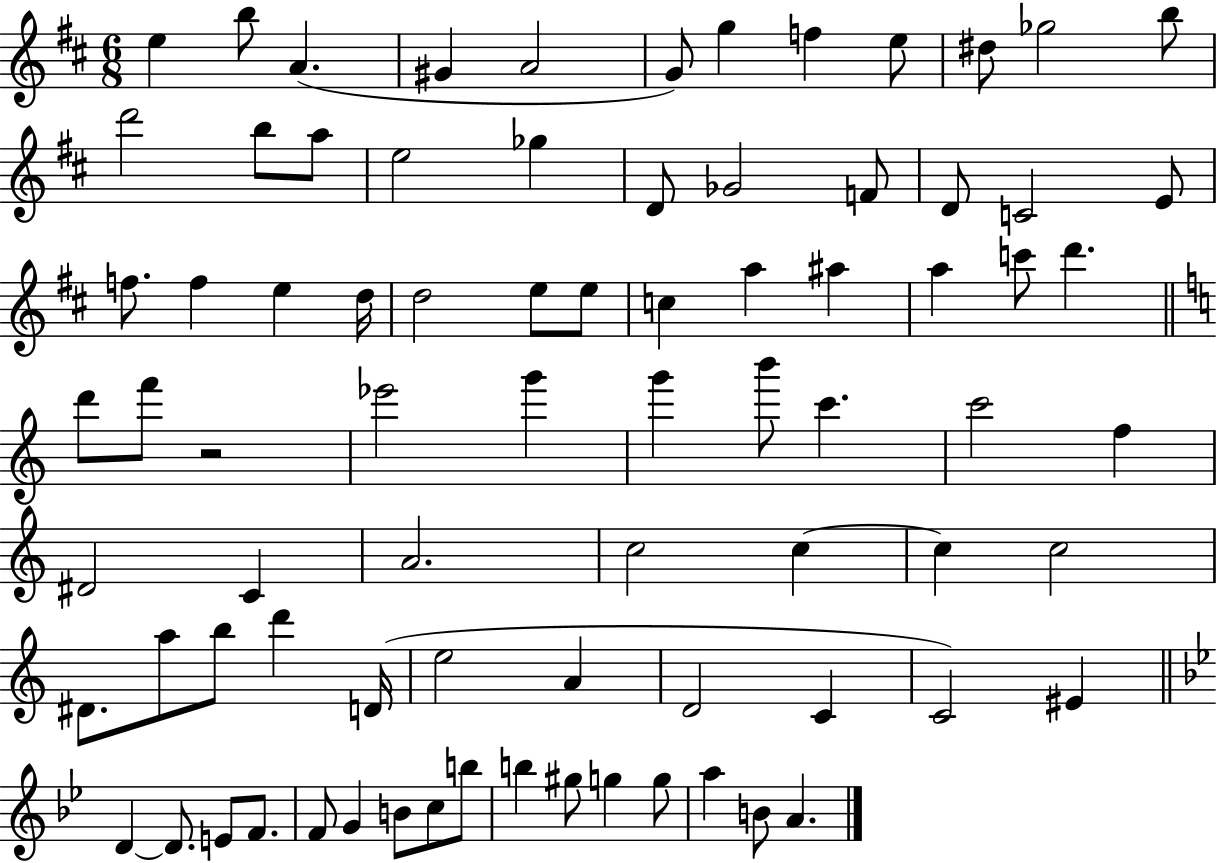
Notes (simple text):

E5/q B5/e A4/q. G#4/q A4/h G4/e G5/q F5/q E5/e D#5/e Gb5/h B5/e D6/h B5/e A5/e E5/h Gb5/q D4/e Gb4/h F4/e D4/e C4/h E4/e F5/e. F5/q E5/q D5/s D5/h E5/e E5/e C5/q A5/q A#5/q A5/q C6/e D6/q. D6/e F6/e R/h Eb6/h G6/q G6/q B6/e C6/q. C6/h F5/q D#4/h C4/q A4/h. C5/h C5/q C5/q C5/h D#4/e. A5/e B5/e D6/q D4/s E5/h A4/q D4/h C4/q C4/h E#4/q D4/q D4/e. E4/e F4/e. F4/e G4/q B4/e C5/e B5/e B5/q G#5/e G5/q G5/e A5/q B4/e A4/q.